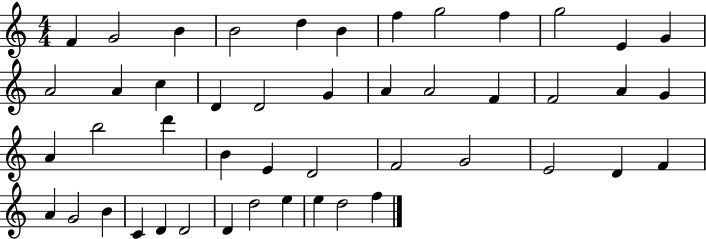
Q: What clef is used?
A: treble